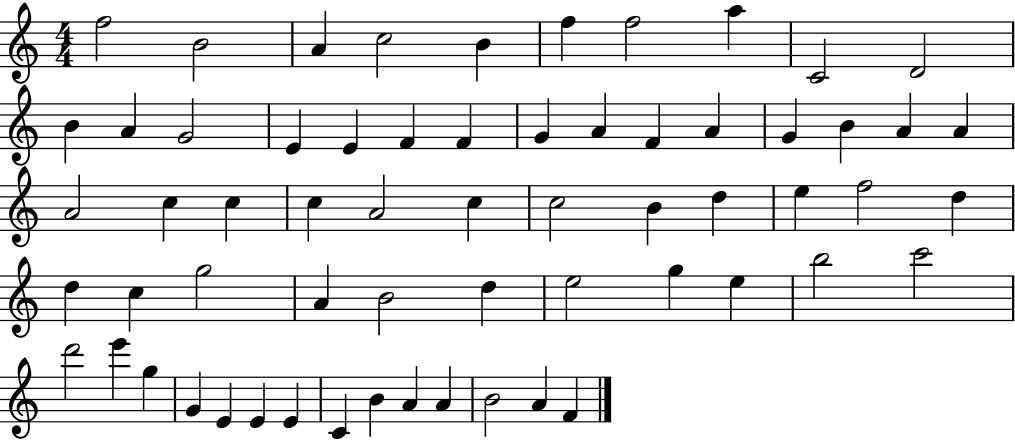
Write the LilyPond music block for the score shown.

{
  \clef treble
  \numericTimeSignature
  \time 4/4
  \key c \major
  f''2 b'2 | a'4 c''2 b'4 | f''4 f''2 a''4 | c'2 d'2 | \break b'4 a'4 g'2 | e'4 e'4 f'4 f'4 | g'4 a'4 f'4 a'4 | g'4 b'4 a'4 a'4 | \break a'2 c''4 c''4 | c''4 a'2 c''4 | c''2 b'4 d''4 | e''4 f''2 d''4 | \break d''4 c''4 g''2 | a'4 b'2 d''4 | e''2 g''4 e''4 | b''2 c'''2 | \break d'''2 e'''4 g''4 | g'4 e'4 e'4 e'4 | c'4 b'4 a'4 a'4 | b'2 a'4 f'4 | \break \bar "|."
}